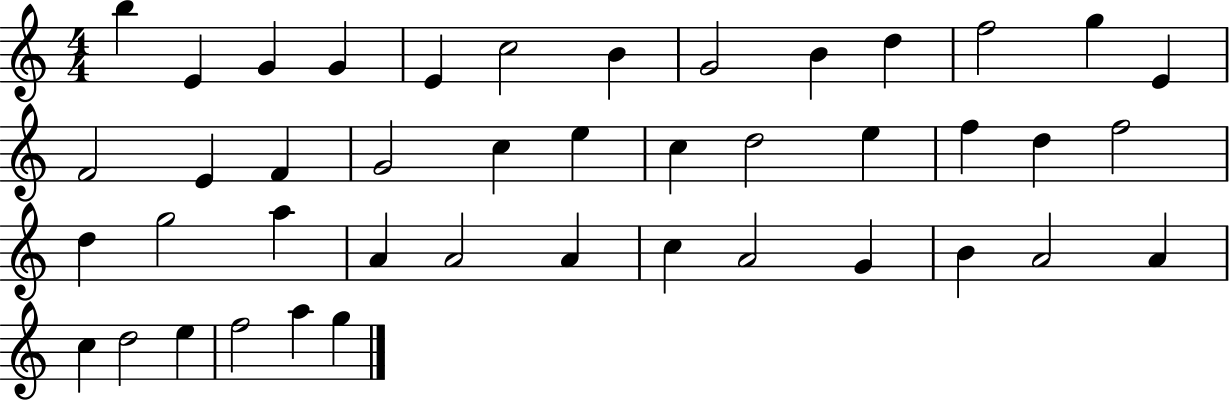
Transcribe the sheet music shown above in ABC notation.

X:1
T:
M:4/4
L:1/8
K:C
b2 E2 G2 G2 | E2 c4 B2 | G4 B2 d2 | f4 g2 E2 |
F4 E2 F2 | G4 c2 e2 | c2 d4 e2 | f2 d2 f4 |
d2 g4 a2 | A2 A4 A2 | c2 A4 G2 | B2 A4 A2 |
c2 d4 e2 | f4 a2 g2 |]